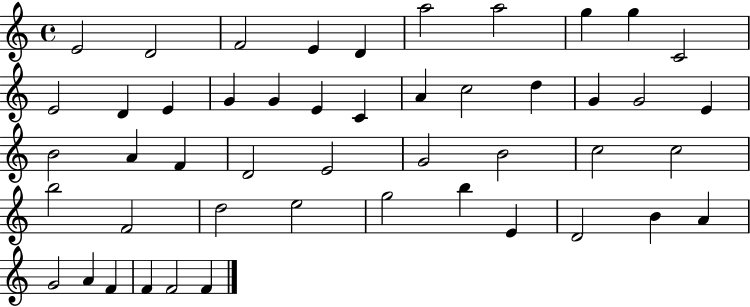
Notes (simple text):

E4/h D4/h F4/h E4/q D4/q A5/h A5/h G5/q G5/q C4/h E4/h D4/q E4/q G4/q G4/q E4/q C4/q A4/q C5/h D5/q G4/q G4/h E4/q B4/h A4/q F4/q D4/h E4/h G4/h B4/h C5/h C5/h B5/h F4/h D5/h E5/h G5/h B5/q E4/q D4/h B4/q A4/q G4/h A4/q F4/q F4/q F4/h F4/q